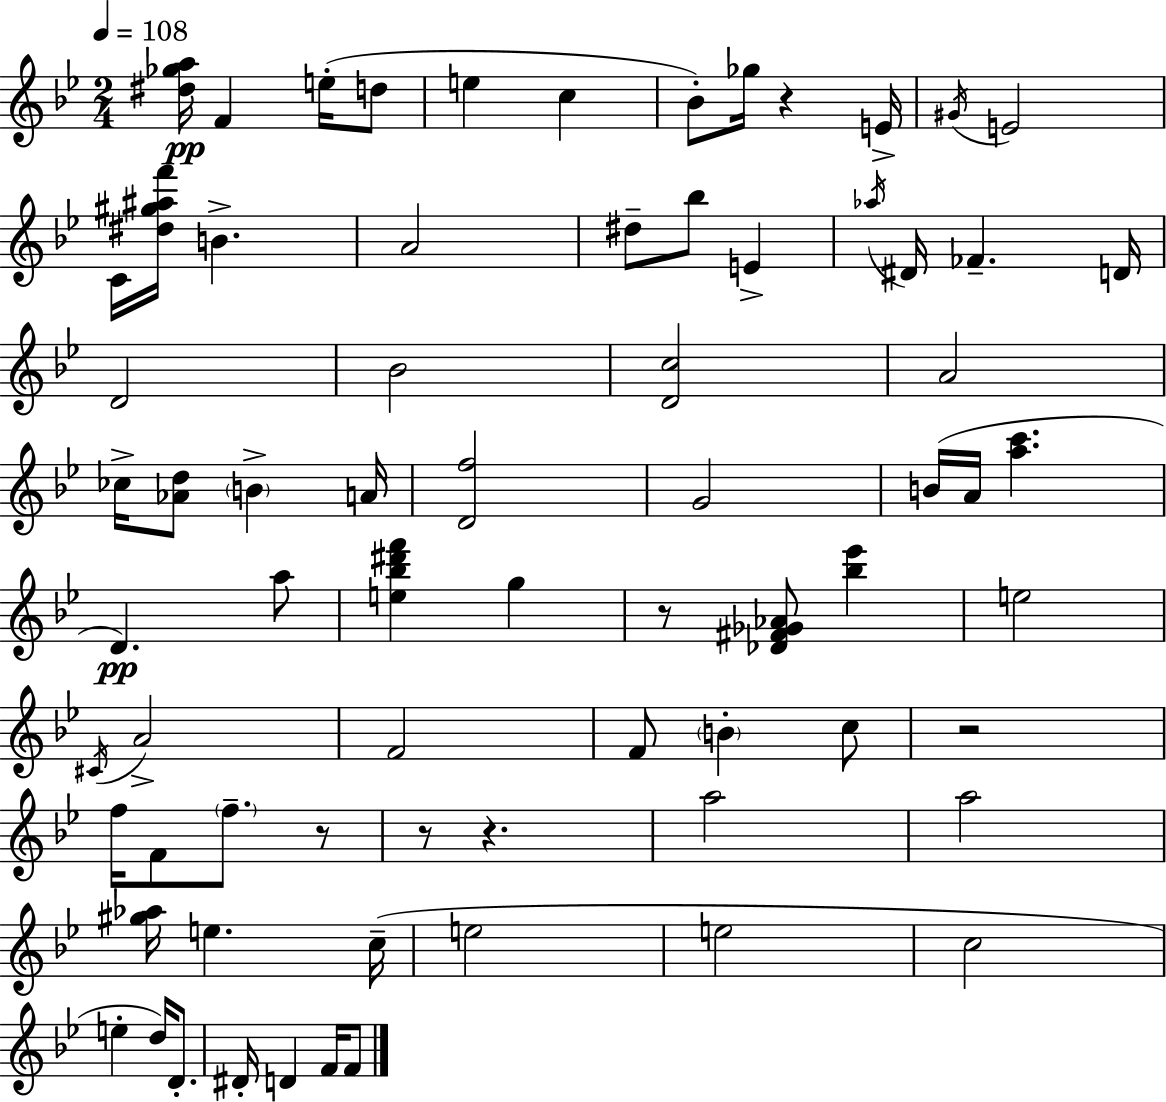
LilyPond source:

{
  \clef treble
  \numericTimeSignature
  \time 2/4
  \key bes \major
  \tempo 4 = 108
  <dis'' ges'' a''>16\pp f'4 e''16-.( d''8 | e''4 c''4 | bes'8-.) ges''16 r4 e'16-> | \acciaccatura { gis'16 } e'2 | \break c'16 <dis'' gis'' ais'' f'''>16 b'4.-> | a'2 | dis''8-- bes''8 e'4-> | \acciaccatura { aes''16 } dis'16 fes'4.-- d'16 | \break d'2 | bes'2 | <d' c''>2 | a'2 | \break ces''16-> <aes' d''>8 \parenthesize b'4-> a'16 | <d' f''>2 | g'2 | b'16( a'16 <a'' c'''>4. | \break d'4.\pp) a''8 | <e'' bes'' dis''' f'''>4 g''4 | r8 <des' fis' ges' aes'>8 <bes'' ees'''>4 | e''2 | \break \acciaccatura { cis'16 } a'2-> | f'2 | f'8 \parenthesize b'4-. c''8 | r2 | \break f''16 f'8 \parenthesize f''8.-- r8 | r8 r4. | a''2 | a''2 | \break <gis'' aes''>16 e''4. c''16--( | e''2 | e''2 | c''2 | \break e''4-. d''16) d'8.-. | dis'16-. d'4 f'16 f'8 | \bar "|."
}